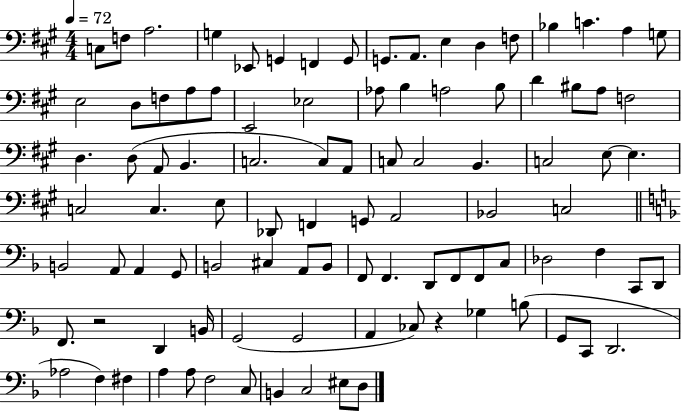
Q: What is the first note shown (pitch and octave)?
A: C3